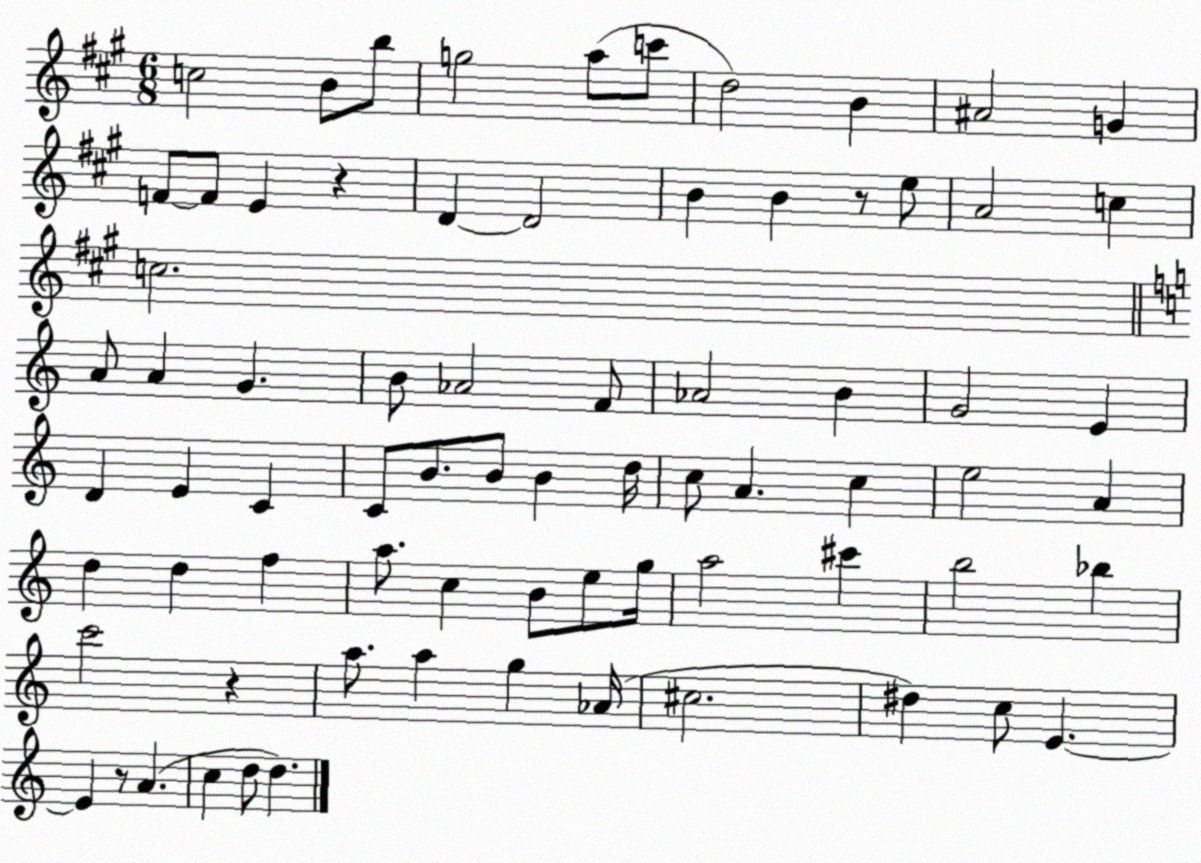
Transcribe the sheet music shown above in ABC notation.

X:1
T:
M:6/8
L:1/8
K:A
=c4 B b | =g4 (a =c' | d4) B2 | ^A4 =G2 |
=F- =F E2 z2 | D2- D4 | B2 B2 z e | A4 =c2 |
=c6 ||
K:Am
A A2 G3 | B _A4 F | _A4 B2 | G4 E2 |
D2 E2 C2 | C B3/2 B B2 d/2 | c A3 c2 | e4 A2 |
d2 d2 f2 | a3/2 c2 B e g/2 | a4 ^c'2 | b4 _b2 |
c'4 z2 | a3/2 a2 g2 (_A/2 | ^c6 | ^d2) c E3- |
E2 z (A3 | c2 d d3) |]